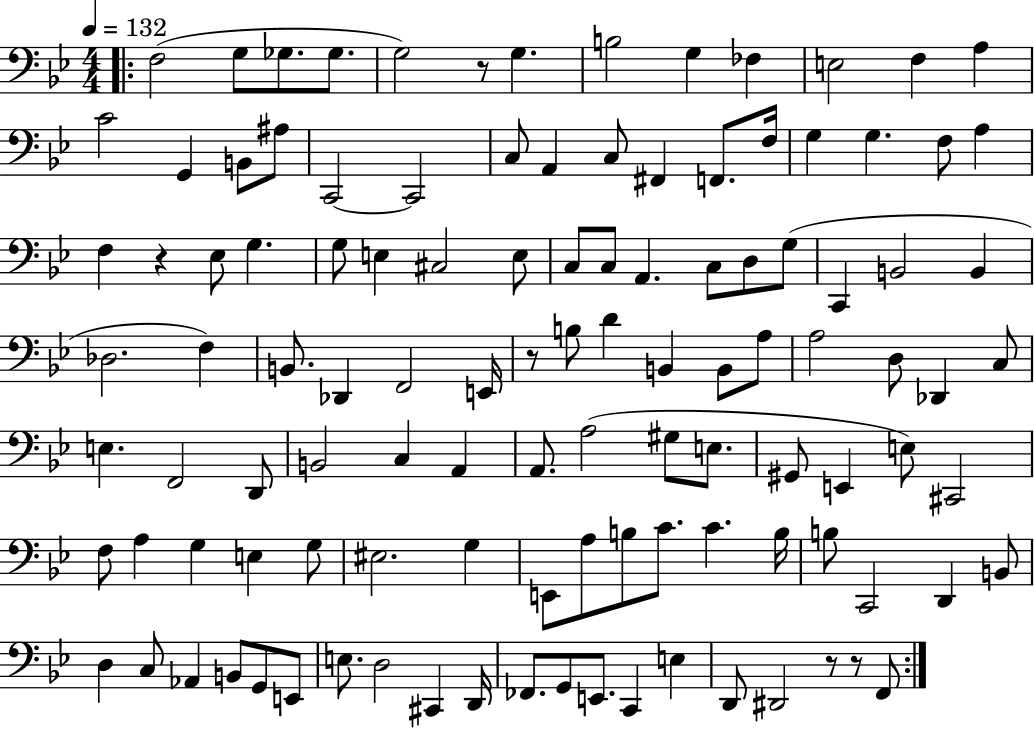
{
  \clef bass
  \numericTimeSignature
  \time 4/4
  \key bes \major
  \tempo 4 = 132
  \repeat volta 2 { \bar ".|:" f2( g8 ges8. ges8. | g2) r8 g4. | b2 g4 fes4 | e2 f4 a4 | \break c'2 g,4 b,8 ais8 | c,2~ c,2 | c8 a,4 c8 fis,4 f,8. f16 | g4 g4. f8 a4 | \break f4 r4 ees8 g4. | g8 e4 cis2 e8 | c8 c8 a,4. c8 d8 g8( | c,4 b,2 b,4 | \break des2. f4) | b,8. des,4 f,2 e,16 | r8 b8 d'4 b,4 b,8 a8 | a2 d8 des,4 c8 | \break e4. f,2 d,8 | b,2 c4 a,4 | a,8. a2( gis8 e8. | gis,8 e,4 e8) cis,2 | \break f8 a4 g4 e4 g8 | eis2. g4 | e,8 a8 b8 c'8. c'4. b16 | b8 c,2 d,4 b,8 | \break d4 c8 aes,4 b,8 g,8 e,8 | e8. d2 cis,4 d,16 | fes,8. g,8 e,8. c,4 e4 | d,8 dis,2 r8 r8 f,8 | \break }
}